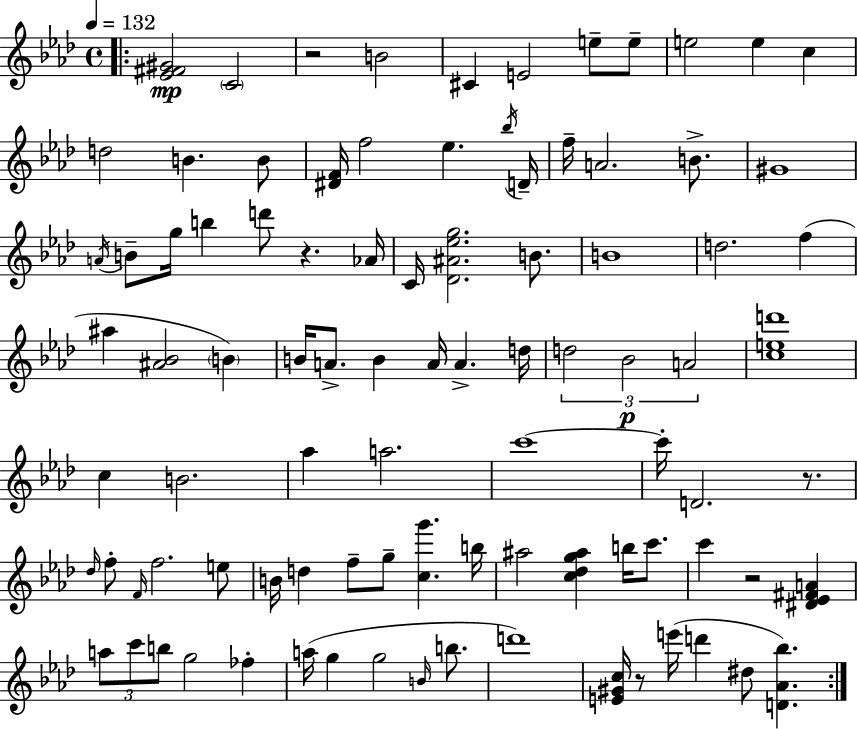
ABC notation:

X:1
T:
M:C
L:1/8
Q:1/4=132
K:Ab
|: !mp![E^F^G]4 C4 | z4 =B4 | ^C2 =E4 !tenuto!=e !tenuto!=e | =e4 =e2 c2 |
=d4 =B3 =B | [^DF]/2 f4 e3 {/b/2} !tenuto!=D/2 | !tenuto!f/2 =A6 !accent!=B3/2 | ^G8 |
{/=A/2} !tenuto!=B g/2 =b2 =d' z3 _A/2 | C/2 [D^Aeg]6 =B3/2 | =B8 | =d6 (f2 |
^a2 [^AB]4 =B2) | =B/2 !accent!=A3/2 =B2 =A/2 !accent!=A3 =d/2 | (3=d4 !p!B4 =A4 | [c=e=d']8 |
c2 =B6 | a2 =a6 | c'8- | .c'/2 =D6 z3/2 |
{d/2} .f {F/2} f6 =e | =B/2 =d2 !tenuto!f !tenuto!g [cg']3 =b/2 | ^a4 [cdg^a]2 =b/2 c'3/2 | c'2 z4 [^DE^F=A]2 |
(3=a c' =b g4 ._f2 | (=a/2 g2 g4 {=B/2} =b3/2 | =d'8) | [=E^Gc]/2 z (=e'/2 =d'2 ^d [=DAb]3) :|